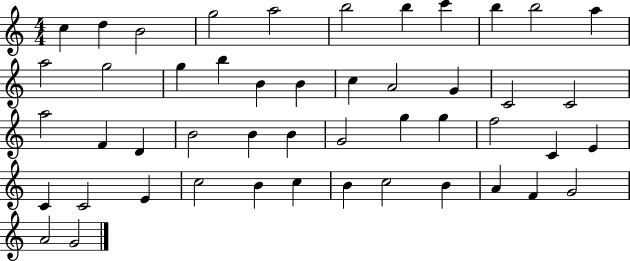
X:1
T:
M:4/4
L:1/8
K:C
c2 d2 B4 | g4 a4 | b4 b2 c'2 | b2 b4 a2 |
a4 g4 | g2 b2 B2 B2 | c2 A4 G2 | C4 C4 |
a4 F2 D2 | B4 B2 B2 | G4 g2 g2 | f4 C2 E2 |
C2 C4 E2 | c4 B2 c2 | B2 c4 B2 | A2 F2 G4 |
A4 G4 |]